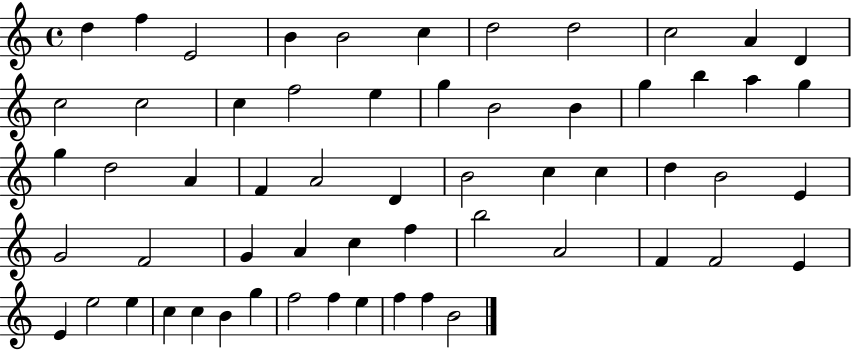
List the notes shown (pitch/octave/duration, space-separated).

D5/q F5/q E4/h B4/q B4/h C5/q D5/h D5/h C5/h A4/q D4/q C5/h C5/h C5/q F5/h E5/q G5/q B4/h B4/q G5/q B5/q A5/q G5/q G5/q D5/h A4/q F4/q A4/h D4/q B4/h C5/q C5/q D5/q B4/h E4/q G4/h F4/h G4/q A4/q C5/q F5/q B5/h A4/h F4/q F4/h E4/q E4/q E5/h E5/q C5/q C5/q B4/q G5/q F5/h F5/q E5/q F5/q F5/q B4/h